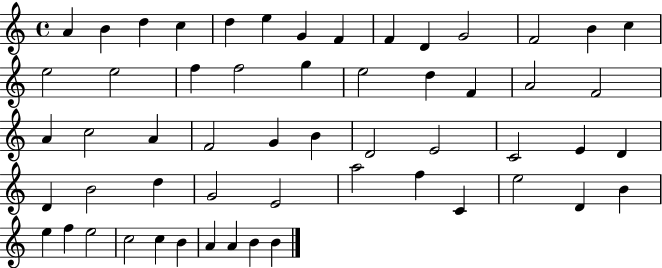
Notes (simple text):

A4/q B4/q D5/q C5/q D5/q E5/q G4/q F4/q F4/q D4/q G4/h F4/h B4/q C5/q E5/h E5/h F5/q F5/h G5/q E5/h D5/q F4/q A4/h F4/h A4/q C5/h A4/q F4/h G4/q B4/q D4/h E4/h C4/h E4/q D4/q D4/q B4/h D5/q G4/h E4/h A5/h F5/q C4/q E5/h D4/q B4/q E5/q F5/q E5/h C5/h C5/q B4/q A4/q A4/q B4/q B4/q